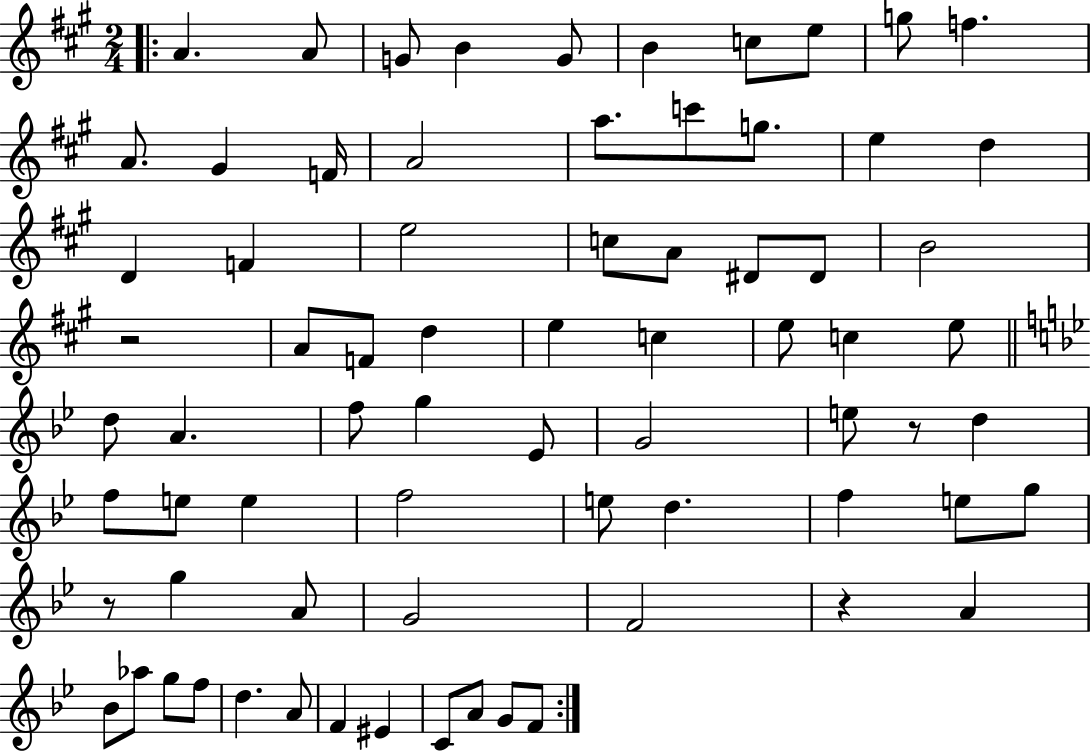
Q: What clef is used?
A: treble